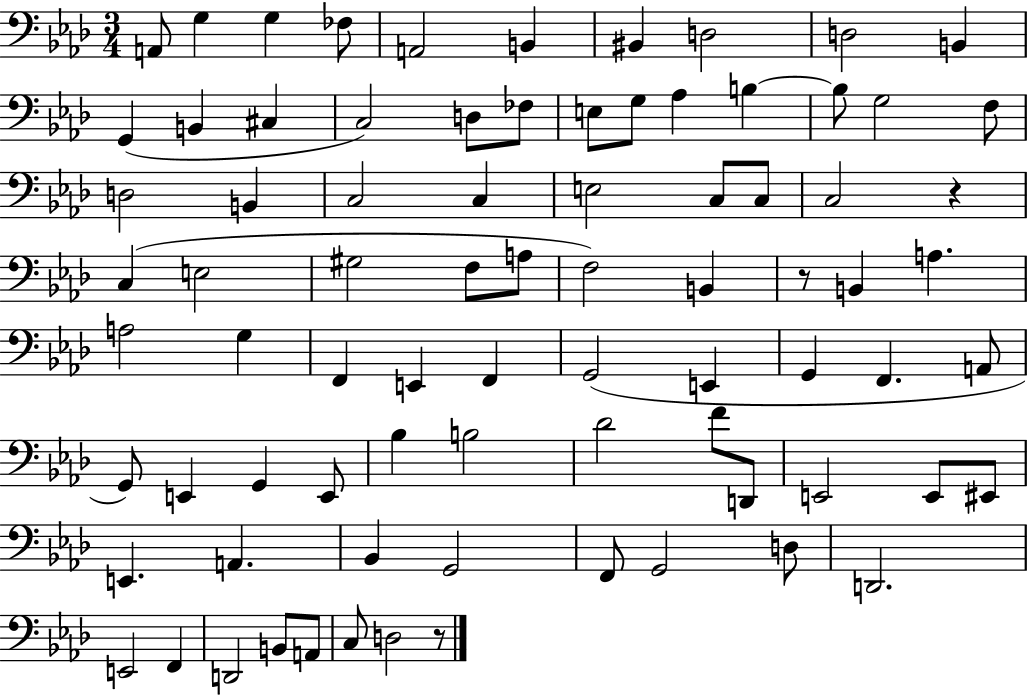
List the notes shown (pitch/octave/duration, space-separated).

A2/e G3/q G3/q Fb3/e A2/h B2/q B#2/q D3/h D3/h B2/q G2/q B2/q C#3/q C3/h D3/e Fb3/e E3/e G3/e Ab3/q B3/q B3/e G3/h F3/e D3/h B2/q C3/h C3/q E3/h C3/e C3/e C3/h R/q C3/q E3/h G#3/h F3/e A3/e F3/h B2/q R/e B2/q A3/q. A3/h G3/q F2/q E2/q F2/q G2/h E2/q G2/q F2/q. A2/e G2/e E2/q G2/q E2/e Bb3/q B3/h Db4/h F4/e D2/e E2/h E2/e E#2/e E2/q. A2/q. Bb2/q G2/h F2/e G2/h D3/e D2/h. E2/h F2/q D2/h B2/e A2/e C3/e D3/h R/e